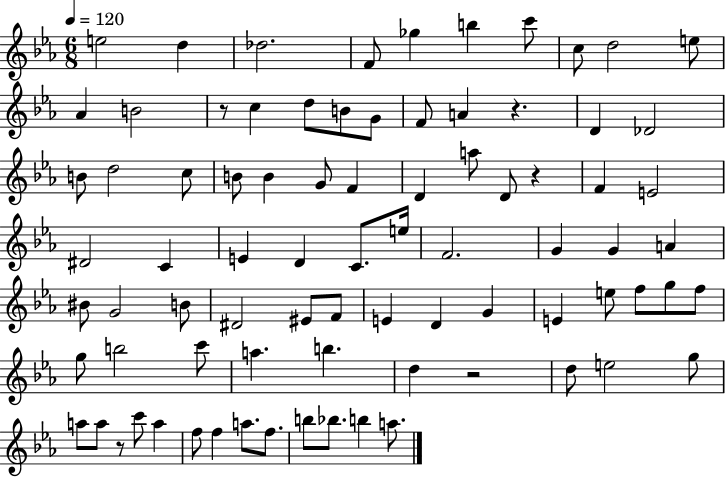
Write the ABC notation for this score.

X:1
T:
M:6/8
L:1/8
Q:1/4=120
K:Eb
=e4 d2 | _d6 | F _g2 =b2 c' | c d4 =e |
A2 =B4 | z c2 d =B G | F =A2 z3 | D2 _D4 |
=B d4 c | =B =B2 G F2 | D2 =a D z2 | F2 =E4 |
^D4 C2 | =E2 D2 C3/2 =e/2 | F6 | G2 G2 =A2 |
^B G4 =B | ^D4 ^E F | =E2 D2 G2 | =E2 =e f g f |
g =b4 c' | =a3 =b3 | d2 z4 | d =e4 g |
=a =a z c' =a2 | f f2 =a3/2 f3/2 | =b _b3/2 =b2 =a3/2 |]